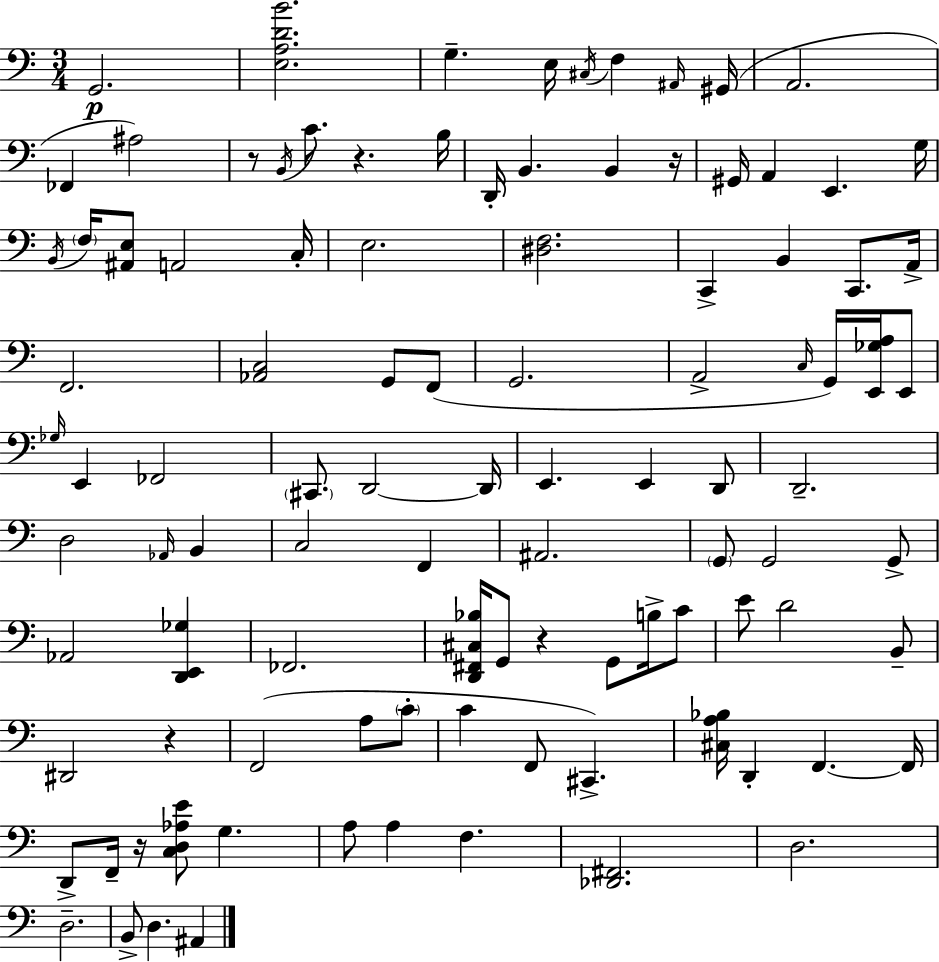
G2/h. [E3,A3,D4,B4]/h. G3/q. E3/s {C#3/s} F3/q {A#2/s} G#2/s A2/h. Fb2/q A#3/h R/e {B2/s} C4/e. R/q. B3/s D2/s B2/q. B2/q R/s G#2/s A2/q E2/q. G3/s {B2/s} F3/s [A#2,E3]/e A2/h C3/s E3/h. [D#3,F3]/h. C2/q B2/q C2/e. A2/s F2/h. [Ab2,C3]/h G2/e F2/e G2/h. A2/h {C3/s} G2/s [E2,Gb3,A3]/s E2/e {Gb3/s} E2/q Fb2/h C#2/e. D2/h D2/s E2/q. E2/q D2/e D2/h. D3/h {Ab2/s} B2/q C3/h F2/q A#2/h. G2/e G2/h G2/e Ab2/h [D2,E2,Gb3]/q Fb2/h. [D2,F#2,C#3,Bb3]/s G2/e R/q G2/e B3/s C4/e E4/e D4/h B2/e D#2/h R/q F2/h A3/e C4/e C4/q F2/e C#2/q. [C#3,A3,Bb3]/s D2/q F2/q. F2/s D2/e F2/s R/s [C3,D3,Ab3,E4]/e G3/q. A3/e A3/q F3/q. [Db2,F#2]/h. D3/h. D3/h. B2/e D3/q. A#2/q